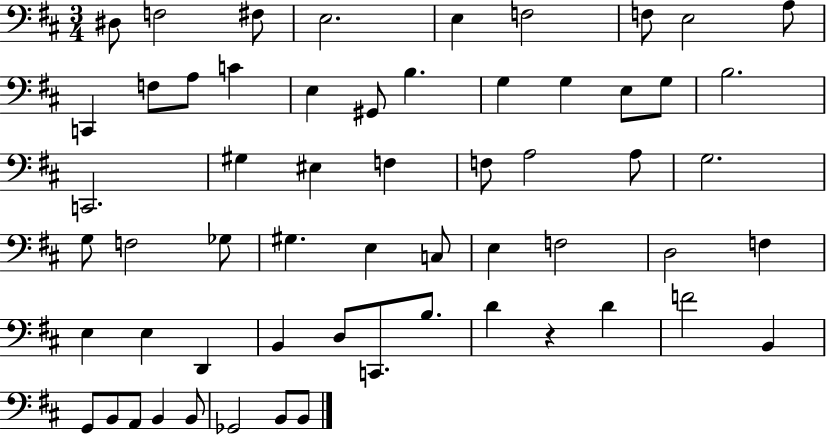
D#3/e F3/h F#3/e E3/h. E3/q F3/h F3/e E3/h A3/e C2/q F3/e A3/e C4/q E3/q G#2/e B3/q. G3/q G3/q E3/e G3/e B3/h. C2/h. G#3/q E#3/q F3/q F3/e A3/h A3/e G3/h. G3/e F3/h Gb3/e G#3/q. E3/q C3/e E3/q F3/h D3/h F3/q E3/q E3/q D2/q B2/q D3/e C2/e. B3/e. D4/q R/q D4/q F4/h B2/q G2/e B2/e A2/e B2/q B2/e Gb2/h B2/e B2/e